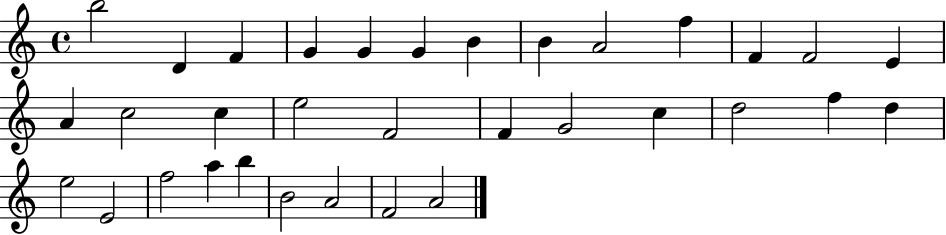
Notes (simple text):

B5/h D4/q F4/q G4/q G4/q G4/q B4/q B4/q A4/h F5/q F4/q F4/h E4/q A4/q C5/h C5/q E5/h F4/h F4/q G4/h C5/q D5/h F5/q D5/q E5/h E4/h F5/h A5/q B5/q B4/h A4/h F4/h A4/h